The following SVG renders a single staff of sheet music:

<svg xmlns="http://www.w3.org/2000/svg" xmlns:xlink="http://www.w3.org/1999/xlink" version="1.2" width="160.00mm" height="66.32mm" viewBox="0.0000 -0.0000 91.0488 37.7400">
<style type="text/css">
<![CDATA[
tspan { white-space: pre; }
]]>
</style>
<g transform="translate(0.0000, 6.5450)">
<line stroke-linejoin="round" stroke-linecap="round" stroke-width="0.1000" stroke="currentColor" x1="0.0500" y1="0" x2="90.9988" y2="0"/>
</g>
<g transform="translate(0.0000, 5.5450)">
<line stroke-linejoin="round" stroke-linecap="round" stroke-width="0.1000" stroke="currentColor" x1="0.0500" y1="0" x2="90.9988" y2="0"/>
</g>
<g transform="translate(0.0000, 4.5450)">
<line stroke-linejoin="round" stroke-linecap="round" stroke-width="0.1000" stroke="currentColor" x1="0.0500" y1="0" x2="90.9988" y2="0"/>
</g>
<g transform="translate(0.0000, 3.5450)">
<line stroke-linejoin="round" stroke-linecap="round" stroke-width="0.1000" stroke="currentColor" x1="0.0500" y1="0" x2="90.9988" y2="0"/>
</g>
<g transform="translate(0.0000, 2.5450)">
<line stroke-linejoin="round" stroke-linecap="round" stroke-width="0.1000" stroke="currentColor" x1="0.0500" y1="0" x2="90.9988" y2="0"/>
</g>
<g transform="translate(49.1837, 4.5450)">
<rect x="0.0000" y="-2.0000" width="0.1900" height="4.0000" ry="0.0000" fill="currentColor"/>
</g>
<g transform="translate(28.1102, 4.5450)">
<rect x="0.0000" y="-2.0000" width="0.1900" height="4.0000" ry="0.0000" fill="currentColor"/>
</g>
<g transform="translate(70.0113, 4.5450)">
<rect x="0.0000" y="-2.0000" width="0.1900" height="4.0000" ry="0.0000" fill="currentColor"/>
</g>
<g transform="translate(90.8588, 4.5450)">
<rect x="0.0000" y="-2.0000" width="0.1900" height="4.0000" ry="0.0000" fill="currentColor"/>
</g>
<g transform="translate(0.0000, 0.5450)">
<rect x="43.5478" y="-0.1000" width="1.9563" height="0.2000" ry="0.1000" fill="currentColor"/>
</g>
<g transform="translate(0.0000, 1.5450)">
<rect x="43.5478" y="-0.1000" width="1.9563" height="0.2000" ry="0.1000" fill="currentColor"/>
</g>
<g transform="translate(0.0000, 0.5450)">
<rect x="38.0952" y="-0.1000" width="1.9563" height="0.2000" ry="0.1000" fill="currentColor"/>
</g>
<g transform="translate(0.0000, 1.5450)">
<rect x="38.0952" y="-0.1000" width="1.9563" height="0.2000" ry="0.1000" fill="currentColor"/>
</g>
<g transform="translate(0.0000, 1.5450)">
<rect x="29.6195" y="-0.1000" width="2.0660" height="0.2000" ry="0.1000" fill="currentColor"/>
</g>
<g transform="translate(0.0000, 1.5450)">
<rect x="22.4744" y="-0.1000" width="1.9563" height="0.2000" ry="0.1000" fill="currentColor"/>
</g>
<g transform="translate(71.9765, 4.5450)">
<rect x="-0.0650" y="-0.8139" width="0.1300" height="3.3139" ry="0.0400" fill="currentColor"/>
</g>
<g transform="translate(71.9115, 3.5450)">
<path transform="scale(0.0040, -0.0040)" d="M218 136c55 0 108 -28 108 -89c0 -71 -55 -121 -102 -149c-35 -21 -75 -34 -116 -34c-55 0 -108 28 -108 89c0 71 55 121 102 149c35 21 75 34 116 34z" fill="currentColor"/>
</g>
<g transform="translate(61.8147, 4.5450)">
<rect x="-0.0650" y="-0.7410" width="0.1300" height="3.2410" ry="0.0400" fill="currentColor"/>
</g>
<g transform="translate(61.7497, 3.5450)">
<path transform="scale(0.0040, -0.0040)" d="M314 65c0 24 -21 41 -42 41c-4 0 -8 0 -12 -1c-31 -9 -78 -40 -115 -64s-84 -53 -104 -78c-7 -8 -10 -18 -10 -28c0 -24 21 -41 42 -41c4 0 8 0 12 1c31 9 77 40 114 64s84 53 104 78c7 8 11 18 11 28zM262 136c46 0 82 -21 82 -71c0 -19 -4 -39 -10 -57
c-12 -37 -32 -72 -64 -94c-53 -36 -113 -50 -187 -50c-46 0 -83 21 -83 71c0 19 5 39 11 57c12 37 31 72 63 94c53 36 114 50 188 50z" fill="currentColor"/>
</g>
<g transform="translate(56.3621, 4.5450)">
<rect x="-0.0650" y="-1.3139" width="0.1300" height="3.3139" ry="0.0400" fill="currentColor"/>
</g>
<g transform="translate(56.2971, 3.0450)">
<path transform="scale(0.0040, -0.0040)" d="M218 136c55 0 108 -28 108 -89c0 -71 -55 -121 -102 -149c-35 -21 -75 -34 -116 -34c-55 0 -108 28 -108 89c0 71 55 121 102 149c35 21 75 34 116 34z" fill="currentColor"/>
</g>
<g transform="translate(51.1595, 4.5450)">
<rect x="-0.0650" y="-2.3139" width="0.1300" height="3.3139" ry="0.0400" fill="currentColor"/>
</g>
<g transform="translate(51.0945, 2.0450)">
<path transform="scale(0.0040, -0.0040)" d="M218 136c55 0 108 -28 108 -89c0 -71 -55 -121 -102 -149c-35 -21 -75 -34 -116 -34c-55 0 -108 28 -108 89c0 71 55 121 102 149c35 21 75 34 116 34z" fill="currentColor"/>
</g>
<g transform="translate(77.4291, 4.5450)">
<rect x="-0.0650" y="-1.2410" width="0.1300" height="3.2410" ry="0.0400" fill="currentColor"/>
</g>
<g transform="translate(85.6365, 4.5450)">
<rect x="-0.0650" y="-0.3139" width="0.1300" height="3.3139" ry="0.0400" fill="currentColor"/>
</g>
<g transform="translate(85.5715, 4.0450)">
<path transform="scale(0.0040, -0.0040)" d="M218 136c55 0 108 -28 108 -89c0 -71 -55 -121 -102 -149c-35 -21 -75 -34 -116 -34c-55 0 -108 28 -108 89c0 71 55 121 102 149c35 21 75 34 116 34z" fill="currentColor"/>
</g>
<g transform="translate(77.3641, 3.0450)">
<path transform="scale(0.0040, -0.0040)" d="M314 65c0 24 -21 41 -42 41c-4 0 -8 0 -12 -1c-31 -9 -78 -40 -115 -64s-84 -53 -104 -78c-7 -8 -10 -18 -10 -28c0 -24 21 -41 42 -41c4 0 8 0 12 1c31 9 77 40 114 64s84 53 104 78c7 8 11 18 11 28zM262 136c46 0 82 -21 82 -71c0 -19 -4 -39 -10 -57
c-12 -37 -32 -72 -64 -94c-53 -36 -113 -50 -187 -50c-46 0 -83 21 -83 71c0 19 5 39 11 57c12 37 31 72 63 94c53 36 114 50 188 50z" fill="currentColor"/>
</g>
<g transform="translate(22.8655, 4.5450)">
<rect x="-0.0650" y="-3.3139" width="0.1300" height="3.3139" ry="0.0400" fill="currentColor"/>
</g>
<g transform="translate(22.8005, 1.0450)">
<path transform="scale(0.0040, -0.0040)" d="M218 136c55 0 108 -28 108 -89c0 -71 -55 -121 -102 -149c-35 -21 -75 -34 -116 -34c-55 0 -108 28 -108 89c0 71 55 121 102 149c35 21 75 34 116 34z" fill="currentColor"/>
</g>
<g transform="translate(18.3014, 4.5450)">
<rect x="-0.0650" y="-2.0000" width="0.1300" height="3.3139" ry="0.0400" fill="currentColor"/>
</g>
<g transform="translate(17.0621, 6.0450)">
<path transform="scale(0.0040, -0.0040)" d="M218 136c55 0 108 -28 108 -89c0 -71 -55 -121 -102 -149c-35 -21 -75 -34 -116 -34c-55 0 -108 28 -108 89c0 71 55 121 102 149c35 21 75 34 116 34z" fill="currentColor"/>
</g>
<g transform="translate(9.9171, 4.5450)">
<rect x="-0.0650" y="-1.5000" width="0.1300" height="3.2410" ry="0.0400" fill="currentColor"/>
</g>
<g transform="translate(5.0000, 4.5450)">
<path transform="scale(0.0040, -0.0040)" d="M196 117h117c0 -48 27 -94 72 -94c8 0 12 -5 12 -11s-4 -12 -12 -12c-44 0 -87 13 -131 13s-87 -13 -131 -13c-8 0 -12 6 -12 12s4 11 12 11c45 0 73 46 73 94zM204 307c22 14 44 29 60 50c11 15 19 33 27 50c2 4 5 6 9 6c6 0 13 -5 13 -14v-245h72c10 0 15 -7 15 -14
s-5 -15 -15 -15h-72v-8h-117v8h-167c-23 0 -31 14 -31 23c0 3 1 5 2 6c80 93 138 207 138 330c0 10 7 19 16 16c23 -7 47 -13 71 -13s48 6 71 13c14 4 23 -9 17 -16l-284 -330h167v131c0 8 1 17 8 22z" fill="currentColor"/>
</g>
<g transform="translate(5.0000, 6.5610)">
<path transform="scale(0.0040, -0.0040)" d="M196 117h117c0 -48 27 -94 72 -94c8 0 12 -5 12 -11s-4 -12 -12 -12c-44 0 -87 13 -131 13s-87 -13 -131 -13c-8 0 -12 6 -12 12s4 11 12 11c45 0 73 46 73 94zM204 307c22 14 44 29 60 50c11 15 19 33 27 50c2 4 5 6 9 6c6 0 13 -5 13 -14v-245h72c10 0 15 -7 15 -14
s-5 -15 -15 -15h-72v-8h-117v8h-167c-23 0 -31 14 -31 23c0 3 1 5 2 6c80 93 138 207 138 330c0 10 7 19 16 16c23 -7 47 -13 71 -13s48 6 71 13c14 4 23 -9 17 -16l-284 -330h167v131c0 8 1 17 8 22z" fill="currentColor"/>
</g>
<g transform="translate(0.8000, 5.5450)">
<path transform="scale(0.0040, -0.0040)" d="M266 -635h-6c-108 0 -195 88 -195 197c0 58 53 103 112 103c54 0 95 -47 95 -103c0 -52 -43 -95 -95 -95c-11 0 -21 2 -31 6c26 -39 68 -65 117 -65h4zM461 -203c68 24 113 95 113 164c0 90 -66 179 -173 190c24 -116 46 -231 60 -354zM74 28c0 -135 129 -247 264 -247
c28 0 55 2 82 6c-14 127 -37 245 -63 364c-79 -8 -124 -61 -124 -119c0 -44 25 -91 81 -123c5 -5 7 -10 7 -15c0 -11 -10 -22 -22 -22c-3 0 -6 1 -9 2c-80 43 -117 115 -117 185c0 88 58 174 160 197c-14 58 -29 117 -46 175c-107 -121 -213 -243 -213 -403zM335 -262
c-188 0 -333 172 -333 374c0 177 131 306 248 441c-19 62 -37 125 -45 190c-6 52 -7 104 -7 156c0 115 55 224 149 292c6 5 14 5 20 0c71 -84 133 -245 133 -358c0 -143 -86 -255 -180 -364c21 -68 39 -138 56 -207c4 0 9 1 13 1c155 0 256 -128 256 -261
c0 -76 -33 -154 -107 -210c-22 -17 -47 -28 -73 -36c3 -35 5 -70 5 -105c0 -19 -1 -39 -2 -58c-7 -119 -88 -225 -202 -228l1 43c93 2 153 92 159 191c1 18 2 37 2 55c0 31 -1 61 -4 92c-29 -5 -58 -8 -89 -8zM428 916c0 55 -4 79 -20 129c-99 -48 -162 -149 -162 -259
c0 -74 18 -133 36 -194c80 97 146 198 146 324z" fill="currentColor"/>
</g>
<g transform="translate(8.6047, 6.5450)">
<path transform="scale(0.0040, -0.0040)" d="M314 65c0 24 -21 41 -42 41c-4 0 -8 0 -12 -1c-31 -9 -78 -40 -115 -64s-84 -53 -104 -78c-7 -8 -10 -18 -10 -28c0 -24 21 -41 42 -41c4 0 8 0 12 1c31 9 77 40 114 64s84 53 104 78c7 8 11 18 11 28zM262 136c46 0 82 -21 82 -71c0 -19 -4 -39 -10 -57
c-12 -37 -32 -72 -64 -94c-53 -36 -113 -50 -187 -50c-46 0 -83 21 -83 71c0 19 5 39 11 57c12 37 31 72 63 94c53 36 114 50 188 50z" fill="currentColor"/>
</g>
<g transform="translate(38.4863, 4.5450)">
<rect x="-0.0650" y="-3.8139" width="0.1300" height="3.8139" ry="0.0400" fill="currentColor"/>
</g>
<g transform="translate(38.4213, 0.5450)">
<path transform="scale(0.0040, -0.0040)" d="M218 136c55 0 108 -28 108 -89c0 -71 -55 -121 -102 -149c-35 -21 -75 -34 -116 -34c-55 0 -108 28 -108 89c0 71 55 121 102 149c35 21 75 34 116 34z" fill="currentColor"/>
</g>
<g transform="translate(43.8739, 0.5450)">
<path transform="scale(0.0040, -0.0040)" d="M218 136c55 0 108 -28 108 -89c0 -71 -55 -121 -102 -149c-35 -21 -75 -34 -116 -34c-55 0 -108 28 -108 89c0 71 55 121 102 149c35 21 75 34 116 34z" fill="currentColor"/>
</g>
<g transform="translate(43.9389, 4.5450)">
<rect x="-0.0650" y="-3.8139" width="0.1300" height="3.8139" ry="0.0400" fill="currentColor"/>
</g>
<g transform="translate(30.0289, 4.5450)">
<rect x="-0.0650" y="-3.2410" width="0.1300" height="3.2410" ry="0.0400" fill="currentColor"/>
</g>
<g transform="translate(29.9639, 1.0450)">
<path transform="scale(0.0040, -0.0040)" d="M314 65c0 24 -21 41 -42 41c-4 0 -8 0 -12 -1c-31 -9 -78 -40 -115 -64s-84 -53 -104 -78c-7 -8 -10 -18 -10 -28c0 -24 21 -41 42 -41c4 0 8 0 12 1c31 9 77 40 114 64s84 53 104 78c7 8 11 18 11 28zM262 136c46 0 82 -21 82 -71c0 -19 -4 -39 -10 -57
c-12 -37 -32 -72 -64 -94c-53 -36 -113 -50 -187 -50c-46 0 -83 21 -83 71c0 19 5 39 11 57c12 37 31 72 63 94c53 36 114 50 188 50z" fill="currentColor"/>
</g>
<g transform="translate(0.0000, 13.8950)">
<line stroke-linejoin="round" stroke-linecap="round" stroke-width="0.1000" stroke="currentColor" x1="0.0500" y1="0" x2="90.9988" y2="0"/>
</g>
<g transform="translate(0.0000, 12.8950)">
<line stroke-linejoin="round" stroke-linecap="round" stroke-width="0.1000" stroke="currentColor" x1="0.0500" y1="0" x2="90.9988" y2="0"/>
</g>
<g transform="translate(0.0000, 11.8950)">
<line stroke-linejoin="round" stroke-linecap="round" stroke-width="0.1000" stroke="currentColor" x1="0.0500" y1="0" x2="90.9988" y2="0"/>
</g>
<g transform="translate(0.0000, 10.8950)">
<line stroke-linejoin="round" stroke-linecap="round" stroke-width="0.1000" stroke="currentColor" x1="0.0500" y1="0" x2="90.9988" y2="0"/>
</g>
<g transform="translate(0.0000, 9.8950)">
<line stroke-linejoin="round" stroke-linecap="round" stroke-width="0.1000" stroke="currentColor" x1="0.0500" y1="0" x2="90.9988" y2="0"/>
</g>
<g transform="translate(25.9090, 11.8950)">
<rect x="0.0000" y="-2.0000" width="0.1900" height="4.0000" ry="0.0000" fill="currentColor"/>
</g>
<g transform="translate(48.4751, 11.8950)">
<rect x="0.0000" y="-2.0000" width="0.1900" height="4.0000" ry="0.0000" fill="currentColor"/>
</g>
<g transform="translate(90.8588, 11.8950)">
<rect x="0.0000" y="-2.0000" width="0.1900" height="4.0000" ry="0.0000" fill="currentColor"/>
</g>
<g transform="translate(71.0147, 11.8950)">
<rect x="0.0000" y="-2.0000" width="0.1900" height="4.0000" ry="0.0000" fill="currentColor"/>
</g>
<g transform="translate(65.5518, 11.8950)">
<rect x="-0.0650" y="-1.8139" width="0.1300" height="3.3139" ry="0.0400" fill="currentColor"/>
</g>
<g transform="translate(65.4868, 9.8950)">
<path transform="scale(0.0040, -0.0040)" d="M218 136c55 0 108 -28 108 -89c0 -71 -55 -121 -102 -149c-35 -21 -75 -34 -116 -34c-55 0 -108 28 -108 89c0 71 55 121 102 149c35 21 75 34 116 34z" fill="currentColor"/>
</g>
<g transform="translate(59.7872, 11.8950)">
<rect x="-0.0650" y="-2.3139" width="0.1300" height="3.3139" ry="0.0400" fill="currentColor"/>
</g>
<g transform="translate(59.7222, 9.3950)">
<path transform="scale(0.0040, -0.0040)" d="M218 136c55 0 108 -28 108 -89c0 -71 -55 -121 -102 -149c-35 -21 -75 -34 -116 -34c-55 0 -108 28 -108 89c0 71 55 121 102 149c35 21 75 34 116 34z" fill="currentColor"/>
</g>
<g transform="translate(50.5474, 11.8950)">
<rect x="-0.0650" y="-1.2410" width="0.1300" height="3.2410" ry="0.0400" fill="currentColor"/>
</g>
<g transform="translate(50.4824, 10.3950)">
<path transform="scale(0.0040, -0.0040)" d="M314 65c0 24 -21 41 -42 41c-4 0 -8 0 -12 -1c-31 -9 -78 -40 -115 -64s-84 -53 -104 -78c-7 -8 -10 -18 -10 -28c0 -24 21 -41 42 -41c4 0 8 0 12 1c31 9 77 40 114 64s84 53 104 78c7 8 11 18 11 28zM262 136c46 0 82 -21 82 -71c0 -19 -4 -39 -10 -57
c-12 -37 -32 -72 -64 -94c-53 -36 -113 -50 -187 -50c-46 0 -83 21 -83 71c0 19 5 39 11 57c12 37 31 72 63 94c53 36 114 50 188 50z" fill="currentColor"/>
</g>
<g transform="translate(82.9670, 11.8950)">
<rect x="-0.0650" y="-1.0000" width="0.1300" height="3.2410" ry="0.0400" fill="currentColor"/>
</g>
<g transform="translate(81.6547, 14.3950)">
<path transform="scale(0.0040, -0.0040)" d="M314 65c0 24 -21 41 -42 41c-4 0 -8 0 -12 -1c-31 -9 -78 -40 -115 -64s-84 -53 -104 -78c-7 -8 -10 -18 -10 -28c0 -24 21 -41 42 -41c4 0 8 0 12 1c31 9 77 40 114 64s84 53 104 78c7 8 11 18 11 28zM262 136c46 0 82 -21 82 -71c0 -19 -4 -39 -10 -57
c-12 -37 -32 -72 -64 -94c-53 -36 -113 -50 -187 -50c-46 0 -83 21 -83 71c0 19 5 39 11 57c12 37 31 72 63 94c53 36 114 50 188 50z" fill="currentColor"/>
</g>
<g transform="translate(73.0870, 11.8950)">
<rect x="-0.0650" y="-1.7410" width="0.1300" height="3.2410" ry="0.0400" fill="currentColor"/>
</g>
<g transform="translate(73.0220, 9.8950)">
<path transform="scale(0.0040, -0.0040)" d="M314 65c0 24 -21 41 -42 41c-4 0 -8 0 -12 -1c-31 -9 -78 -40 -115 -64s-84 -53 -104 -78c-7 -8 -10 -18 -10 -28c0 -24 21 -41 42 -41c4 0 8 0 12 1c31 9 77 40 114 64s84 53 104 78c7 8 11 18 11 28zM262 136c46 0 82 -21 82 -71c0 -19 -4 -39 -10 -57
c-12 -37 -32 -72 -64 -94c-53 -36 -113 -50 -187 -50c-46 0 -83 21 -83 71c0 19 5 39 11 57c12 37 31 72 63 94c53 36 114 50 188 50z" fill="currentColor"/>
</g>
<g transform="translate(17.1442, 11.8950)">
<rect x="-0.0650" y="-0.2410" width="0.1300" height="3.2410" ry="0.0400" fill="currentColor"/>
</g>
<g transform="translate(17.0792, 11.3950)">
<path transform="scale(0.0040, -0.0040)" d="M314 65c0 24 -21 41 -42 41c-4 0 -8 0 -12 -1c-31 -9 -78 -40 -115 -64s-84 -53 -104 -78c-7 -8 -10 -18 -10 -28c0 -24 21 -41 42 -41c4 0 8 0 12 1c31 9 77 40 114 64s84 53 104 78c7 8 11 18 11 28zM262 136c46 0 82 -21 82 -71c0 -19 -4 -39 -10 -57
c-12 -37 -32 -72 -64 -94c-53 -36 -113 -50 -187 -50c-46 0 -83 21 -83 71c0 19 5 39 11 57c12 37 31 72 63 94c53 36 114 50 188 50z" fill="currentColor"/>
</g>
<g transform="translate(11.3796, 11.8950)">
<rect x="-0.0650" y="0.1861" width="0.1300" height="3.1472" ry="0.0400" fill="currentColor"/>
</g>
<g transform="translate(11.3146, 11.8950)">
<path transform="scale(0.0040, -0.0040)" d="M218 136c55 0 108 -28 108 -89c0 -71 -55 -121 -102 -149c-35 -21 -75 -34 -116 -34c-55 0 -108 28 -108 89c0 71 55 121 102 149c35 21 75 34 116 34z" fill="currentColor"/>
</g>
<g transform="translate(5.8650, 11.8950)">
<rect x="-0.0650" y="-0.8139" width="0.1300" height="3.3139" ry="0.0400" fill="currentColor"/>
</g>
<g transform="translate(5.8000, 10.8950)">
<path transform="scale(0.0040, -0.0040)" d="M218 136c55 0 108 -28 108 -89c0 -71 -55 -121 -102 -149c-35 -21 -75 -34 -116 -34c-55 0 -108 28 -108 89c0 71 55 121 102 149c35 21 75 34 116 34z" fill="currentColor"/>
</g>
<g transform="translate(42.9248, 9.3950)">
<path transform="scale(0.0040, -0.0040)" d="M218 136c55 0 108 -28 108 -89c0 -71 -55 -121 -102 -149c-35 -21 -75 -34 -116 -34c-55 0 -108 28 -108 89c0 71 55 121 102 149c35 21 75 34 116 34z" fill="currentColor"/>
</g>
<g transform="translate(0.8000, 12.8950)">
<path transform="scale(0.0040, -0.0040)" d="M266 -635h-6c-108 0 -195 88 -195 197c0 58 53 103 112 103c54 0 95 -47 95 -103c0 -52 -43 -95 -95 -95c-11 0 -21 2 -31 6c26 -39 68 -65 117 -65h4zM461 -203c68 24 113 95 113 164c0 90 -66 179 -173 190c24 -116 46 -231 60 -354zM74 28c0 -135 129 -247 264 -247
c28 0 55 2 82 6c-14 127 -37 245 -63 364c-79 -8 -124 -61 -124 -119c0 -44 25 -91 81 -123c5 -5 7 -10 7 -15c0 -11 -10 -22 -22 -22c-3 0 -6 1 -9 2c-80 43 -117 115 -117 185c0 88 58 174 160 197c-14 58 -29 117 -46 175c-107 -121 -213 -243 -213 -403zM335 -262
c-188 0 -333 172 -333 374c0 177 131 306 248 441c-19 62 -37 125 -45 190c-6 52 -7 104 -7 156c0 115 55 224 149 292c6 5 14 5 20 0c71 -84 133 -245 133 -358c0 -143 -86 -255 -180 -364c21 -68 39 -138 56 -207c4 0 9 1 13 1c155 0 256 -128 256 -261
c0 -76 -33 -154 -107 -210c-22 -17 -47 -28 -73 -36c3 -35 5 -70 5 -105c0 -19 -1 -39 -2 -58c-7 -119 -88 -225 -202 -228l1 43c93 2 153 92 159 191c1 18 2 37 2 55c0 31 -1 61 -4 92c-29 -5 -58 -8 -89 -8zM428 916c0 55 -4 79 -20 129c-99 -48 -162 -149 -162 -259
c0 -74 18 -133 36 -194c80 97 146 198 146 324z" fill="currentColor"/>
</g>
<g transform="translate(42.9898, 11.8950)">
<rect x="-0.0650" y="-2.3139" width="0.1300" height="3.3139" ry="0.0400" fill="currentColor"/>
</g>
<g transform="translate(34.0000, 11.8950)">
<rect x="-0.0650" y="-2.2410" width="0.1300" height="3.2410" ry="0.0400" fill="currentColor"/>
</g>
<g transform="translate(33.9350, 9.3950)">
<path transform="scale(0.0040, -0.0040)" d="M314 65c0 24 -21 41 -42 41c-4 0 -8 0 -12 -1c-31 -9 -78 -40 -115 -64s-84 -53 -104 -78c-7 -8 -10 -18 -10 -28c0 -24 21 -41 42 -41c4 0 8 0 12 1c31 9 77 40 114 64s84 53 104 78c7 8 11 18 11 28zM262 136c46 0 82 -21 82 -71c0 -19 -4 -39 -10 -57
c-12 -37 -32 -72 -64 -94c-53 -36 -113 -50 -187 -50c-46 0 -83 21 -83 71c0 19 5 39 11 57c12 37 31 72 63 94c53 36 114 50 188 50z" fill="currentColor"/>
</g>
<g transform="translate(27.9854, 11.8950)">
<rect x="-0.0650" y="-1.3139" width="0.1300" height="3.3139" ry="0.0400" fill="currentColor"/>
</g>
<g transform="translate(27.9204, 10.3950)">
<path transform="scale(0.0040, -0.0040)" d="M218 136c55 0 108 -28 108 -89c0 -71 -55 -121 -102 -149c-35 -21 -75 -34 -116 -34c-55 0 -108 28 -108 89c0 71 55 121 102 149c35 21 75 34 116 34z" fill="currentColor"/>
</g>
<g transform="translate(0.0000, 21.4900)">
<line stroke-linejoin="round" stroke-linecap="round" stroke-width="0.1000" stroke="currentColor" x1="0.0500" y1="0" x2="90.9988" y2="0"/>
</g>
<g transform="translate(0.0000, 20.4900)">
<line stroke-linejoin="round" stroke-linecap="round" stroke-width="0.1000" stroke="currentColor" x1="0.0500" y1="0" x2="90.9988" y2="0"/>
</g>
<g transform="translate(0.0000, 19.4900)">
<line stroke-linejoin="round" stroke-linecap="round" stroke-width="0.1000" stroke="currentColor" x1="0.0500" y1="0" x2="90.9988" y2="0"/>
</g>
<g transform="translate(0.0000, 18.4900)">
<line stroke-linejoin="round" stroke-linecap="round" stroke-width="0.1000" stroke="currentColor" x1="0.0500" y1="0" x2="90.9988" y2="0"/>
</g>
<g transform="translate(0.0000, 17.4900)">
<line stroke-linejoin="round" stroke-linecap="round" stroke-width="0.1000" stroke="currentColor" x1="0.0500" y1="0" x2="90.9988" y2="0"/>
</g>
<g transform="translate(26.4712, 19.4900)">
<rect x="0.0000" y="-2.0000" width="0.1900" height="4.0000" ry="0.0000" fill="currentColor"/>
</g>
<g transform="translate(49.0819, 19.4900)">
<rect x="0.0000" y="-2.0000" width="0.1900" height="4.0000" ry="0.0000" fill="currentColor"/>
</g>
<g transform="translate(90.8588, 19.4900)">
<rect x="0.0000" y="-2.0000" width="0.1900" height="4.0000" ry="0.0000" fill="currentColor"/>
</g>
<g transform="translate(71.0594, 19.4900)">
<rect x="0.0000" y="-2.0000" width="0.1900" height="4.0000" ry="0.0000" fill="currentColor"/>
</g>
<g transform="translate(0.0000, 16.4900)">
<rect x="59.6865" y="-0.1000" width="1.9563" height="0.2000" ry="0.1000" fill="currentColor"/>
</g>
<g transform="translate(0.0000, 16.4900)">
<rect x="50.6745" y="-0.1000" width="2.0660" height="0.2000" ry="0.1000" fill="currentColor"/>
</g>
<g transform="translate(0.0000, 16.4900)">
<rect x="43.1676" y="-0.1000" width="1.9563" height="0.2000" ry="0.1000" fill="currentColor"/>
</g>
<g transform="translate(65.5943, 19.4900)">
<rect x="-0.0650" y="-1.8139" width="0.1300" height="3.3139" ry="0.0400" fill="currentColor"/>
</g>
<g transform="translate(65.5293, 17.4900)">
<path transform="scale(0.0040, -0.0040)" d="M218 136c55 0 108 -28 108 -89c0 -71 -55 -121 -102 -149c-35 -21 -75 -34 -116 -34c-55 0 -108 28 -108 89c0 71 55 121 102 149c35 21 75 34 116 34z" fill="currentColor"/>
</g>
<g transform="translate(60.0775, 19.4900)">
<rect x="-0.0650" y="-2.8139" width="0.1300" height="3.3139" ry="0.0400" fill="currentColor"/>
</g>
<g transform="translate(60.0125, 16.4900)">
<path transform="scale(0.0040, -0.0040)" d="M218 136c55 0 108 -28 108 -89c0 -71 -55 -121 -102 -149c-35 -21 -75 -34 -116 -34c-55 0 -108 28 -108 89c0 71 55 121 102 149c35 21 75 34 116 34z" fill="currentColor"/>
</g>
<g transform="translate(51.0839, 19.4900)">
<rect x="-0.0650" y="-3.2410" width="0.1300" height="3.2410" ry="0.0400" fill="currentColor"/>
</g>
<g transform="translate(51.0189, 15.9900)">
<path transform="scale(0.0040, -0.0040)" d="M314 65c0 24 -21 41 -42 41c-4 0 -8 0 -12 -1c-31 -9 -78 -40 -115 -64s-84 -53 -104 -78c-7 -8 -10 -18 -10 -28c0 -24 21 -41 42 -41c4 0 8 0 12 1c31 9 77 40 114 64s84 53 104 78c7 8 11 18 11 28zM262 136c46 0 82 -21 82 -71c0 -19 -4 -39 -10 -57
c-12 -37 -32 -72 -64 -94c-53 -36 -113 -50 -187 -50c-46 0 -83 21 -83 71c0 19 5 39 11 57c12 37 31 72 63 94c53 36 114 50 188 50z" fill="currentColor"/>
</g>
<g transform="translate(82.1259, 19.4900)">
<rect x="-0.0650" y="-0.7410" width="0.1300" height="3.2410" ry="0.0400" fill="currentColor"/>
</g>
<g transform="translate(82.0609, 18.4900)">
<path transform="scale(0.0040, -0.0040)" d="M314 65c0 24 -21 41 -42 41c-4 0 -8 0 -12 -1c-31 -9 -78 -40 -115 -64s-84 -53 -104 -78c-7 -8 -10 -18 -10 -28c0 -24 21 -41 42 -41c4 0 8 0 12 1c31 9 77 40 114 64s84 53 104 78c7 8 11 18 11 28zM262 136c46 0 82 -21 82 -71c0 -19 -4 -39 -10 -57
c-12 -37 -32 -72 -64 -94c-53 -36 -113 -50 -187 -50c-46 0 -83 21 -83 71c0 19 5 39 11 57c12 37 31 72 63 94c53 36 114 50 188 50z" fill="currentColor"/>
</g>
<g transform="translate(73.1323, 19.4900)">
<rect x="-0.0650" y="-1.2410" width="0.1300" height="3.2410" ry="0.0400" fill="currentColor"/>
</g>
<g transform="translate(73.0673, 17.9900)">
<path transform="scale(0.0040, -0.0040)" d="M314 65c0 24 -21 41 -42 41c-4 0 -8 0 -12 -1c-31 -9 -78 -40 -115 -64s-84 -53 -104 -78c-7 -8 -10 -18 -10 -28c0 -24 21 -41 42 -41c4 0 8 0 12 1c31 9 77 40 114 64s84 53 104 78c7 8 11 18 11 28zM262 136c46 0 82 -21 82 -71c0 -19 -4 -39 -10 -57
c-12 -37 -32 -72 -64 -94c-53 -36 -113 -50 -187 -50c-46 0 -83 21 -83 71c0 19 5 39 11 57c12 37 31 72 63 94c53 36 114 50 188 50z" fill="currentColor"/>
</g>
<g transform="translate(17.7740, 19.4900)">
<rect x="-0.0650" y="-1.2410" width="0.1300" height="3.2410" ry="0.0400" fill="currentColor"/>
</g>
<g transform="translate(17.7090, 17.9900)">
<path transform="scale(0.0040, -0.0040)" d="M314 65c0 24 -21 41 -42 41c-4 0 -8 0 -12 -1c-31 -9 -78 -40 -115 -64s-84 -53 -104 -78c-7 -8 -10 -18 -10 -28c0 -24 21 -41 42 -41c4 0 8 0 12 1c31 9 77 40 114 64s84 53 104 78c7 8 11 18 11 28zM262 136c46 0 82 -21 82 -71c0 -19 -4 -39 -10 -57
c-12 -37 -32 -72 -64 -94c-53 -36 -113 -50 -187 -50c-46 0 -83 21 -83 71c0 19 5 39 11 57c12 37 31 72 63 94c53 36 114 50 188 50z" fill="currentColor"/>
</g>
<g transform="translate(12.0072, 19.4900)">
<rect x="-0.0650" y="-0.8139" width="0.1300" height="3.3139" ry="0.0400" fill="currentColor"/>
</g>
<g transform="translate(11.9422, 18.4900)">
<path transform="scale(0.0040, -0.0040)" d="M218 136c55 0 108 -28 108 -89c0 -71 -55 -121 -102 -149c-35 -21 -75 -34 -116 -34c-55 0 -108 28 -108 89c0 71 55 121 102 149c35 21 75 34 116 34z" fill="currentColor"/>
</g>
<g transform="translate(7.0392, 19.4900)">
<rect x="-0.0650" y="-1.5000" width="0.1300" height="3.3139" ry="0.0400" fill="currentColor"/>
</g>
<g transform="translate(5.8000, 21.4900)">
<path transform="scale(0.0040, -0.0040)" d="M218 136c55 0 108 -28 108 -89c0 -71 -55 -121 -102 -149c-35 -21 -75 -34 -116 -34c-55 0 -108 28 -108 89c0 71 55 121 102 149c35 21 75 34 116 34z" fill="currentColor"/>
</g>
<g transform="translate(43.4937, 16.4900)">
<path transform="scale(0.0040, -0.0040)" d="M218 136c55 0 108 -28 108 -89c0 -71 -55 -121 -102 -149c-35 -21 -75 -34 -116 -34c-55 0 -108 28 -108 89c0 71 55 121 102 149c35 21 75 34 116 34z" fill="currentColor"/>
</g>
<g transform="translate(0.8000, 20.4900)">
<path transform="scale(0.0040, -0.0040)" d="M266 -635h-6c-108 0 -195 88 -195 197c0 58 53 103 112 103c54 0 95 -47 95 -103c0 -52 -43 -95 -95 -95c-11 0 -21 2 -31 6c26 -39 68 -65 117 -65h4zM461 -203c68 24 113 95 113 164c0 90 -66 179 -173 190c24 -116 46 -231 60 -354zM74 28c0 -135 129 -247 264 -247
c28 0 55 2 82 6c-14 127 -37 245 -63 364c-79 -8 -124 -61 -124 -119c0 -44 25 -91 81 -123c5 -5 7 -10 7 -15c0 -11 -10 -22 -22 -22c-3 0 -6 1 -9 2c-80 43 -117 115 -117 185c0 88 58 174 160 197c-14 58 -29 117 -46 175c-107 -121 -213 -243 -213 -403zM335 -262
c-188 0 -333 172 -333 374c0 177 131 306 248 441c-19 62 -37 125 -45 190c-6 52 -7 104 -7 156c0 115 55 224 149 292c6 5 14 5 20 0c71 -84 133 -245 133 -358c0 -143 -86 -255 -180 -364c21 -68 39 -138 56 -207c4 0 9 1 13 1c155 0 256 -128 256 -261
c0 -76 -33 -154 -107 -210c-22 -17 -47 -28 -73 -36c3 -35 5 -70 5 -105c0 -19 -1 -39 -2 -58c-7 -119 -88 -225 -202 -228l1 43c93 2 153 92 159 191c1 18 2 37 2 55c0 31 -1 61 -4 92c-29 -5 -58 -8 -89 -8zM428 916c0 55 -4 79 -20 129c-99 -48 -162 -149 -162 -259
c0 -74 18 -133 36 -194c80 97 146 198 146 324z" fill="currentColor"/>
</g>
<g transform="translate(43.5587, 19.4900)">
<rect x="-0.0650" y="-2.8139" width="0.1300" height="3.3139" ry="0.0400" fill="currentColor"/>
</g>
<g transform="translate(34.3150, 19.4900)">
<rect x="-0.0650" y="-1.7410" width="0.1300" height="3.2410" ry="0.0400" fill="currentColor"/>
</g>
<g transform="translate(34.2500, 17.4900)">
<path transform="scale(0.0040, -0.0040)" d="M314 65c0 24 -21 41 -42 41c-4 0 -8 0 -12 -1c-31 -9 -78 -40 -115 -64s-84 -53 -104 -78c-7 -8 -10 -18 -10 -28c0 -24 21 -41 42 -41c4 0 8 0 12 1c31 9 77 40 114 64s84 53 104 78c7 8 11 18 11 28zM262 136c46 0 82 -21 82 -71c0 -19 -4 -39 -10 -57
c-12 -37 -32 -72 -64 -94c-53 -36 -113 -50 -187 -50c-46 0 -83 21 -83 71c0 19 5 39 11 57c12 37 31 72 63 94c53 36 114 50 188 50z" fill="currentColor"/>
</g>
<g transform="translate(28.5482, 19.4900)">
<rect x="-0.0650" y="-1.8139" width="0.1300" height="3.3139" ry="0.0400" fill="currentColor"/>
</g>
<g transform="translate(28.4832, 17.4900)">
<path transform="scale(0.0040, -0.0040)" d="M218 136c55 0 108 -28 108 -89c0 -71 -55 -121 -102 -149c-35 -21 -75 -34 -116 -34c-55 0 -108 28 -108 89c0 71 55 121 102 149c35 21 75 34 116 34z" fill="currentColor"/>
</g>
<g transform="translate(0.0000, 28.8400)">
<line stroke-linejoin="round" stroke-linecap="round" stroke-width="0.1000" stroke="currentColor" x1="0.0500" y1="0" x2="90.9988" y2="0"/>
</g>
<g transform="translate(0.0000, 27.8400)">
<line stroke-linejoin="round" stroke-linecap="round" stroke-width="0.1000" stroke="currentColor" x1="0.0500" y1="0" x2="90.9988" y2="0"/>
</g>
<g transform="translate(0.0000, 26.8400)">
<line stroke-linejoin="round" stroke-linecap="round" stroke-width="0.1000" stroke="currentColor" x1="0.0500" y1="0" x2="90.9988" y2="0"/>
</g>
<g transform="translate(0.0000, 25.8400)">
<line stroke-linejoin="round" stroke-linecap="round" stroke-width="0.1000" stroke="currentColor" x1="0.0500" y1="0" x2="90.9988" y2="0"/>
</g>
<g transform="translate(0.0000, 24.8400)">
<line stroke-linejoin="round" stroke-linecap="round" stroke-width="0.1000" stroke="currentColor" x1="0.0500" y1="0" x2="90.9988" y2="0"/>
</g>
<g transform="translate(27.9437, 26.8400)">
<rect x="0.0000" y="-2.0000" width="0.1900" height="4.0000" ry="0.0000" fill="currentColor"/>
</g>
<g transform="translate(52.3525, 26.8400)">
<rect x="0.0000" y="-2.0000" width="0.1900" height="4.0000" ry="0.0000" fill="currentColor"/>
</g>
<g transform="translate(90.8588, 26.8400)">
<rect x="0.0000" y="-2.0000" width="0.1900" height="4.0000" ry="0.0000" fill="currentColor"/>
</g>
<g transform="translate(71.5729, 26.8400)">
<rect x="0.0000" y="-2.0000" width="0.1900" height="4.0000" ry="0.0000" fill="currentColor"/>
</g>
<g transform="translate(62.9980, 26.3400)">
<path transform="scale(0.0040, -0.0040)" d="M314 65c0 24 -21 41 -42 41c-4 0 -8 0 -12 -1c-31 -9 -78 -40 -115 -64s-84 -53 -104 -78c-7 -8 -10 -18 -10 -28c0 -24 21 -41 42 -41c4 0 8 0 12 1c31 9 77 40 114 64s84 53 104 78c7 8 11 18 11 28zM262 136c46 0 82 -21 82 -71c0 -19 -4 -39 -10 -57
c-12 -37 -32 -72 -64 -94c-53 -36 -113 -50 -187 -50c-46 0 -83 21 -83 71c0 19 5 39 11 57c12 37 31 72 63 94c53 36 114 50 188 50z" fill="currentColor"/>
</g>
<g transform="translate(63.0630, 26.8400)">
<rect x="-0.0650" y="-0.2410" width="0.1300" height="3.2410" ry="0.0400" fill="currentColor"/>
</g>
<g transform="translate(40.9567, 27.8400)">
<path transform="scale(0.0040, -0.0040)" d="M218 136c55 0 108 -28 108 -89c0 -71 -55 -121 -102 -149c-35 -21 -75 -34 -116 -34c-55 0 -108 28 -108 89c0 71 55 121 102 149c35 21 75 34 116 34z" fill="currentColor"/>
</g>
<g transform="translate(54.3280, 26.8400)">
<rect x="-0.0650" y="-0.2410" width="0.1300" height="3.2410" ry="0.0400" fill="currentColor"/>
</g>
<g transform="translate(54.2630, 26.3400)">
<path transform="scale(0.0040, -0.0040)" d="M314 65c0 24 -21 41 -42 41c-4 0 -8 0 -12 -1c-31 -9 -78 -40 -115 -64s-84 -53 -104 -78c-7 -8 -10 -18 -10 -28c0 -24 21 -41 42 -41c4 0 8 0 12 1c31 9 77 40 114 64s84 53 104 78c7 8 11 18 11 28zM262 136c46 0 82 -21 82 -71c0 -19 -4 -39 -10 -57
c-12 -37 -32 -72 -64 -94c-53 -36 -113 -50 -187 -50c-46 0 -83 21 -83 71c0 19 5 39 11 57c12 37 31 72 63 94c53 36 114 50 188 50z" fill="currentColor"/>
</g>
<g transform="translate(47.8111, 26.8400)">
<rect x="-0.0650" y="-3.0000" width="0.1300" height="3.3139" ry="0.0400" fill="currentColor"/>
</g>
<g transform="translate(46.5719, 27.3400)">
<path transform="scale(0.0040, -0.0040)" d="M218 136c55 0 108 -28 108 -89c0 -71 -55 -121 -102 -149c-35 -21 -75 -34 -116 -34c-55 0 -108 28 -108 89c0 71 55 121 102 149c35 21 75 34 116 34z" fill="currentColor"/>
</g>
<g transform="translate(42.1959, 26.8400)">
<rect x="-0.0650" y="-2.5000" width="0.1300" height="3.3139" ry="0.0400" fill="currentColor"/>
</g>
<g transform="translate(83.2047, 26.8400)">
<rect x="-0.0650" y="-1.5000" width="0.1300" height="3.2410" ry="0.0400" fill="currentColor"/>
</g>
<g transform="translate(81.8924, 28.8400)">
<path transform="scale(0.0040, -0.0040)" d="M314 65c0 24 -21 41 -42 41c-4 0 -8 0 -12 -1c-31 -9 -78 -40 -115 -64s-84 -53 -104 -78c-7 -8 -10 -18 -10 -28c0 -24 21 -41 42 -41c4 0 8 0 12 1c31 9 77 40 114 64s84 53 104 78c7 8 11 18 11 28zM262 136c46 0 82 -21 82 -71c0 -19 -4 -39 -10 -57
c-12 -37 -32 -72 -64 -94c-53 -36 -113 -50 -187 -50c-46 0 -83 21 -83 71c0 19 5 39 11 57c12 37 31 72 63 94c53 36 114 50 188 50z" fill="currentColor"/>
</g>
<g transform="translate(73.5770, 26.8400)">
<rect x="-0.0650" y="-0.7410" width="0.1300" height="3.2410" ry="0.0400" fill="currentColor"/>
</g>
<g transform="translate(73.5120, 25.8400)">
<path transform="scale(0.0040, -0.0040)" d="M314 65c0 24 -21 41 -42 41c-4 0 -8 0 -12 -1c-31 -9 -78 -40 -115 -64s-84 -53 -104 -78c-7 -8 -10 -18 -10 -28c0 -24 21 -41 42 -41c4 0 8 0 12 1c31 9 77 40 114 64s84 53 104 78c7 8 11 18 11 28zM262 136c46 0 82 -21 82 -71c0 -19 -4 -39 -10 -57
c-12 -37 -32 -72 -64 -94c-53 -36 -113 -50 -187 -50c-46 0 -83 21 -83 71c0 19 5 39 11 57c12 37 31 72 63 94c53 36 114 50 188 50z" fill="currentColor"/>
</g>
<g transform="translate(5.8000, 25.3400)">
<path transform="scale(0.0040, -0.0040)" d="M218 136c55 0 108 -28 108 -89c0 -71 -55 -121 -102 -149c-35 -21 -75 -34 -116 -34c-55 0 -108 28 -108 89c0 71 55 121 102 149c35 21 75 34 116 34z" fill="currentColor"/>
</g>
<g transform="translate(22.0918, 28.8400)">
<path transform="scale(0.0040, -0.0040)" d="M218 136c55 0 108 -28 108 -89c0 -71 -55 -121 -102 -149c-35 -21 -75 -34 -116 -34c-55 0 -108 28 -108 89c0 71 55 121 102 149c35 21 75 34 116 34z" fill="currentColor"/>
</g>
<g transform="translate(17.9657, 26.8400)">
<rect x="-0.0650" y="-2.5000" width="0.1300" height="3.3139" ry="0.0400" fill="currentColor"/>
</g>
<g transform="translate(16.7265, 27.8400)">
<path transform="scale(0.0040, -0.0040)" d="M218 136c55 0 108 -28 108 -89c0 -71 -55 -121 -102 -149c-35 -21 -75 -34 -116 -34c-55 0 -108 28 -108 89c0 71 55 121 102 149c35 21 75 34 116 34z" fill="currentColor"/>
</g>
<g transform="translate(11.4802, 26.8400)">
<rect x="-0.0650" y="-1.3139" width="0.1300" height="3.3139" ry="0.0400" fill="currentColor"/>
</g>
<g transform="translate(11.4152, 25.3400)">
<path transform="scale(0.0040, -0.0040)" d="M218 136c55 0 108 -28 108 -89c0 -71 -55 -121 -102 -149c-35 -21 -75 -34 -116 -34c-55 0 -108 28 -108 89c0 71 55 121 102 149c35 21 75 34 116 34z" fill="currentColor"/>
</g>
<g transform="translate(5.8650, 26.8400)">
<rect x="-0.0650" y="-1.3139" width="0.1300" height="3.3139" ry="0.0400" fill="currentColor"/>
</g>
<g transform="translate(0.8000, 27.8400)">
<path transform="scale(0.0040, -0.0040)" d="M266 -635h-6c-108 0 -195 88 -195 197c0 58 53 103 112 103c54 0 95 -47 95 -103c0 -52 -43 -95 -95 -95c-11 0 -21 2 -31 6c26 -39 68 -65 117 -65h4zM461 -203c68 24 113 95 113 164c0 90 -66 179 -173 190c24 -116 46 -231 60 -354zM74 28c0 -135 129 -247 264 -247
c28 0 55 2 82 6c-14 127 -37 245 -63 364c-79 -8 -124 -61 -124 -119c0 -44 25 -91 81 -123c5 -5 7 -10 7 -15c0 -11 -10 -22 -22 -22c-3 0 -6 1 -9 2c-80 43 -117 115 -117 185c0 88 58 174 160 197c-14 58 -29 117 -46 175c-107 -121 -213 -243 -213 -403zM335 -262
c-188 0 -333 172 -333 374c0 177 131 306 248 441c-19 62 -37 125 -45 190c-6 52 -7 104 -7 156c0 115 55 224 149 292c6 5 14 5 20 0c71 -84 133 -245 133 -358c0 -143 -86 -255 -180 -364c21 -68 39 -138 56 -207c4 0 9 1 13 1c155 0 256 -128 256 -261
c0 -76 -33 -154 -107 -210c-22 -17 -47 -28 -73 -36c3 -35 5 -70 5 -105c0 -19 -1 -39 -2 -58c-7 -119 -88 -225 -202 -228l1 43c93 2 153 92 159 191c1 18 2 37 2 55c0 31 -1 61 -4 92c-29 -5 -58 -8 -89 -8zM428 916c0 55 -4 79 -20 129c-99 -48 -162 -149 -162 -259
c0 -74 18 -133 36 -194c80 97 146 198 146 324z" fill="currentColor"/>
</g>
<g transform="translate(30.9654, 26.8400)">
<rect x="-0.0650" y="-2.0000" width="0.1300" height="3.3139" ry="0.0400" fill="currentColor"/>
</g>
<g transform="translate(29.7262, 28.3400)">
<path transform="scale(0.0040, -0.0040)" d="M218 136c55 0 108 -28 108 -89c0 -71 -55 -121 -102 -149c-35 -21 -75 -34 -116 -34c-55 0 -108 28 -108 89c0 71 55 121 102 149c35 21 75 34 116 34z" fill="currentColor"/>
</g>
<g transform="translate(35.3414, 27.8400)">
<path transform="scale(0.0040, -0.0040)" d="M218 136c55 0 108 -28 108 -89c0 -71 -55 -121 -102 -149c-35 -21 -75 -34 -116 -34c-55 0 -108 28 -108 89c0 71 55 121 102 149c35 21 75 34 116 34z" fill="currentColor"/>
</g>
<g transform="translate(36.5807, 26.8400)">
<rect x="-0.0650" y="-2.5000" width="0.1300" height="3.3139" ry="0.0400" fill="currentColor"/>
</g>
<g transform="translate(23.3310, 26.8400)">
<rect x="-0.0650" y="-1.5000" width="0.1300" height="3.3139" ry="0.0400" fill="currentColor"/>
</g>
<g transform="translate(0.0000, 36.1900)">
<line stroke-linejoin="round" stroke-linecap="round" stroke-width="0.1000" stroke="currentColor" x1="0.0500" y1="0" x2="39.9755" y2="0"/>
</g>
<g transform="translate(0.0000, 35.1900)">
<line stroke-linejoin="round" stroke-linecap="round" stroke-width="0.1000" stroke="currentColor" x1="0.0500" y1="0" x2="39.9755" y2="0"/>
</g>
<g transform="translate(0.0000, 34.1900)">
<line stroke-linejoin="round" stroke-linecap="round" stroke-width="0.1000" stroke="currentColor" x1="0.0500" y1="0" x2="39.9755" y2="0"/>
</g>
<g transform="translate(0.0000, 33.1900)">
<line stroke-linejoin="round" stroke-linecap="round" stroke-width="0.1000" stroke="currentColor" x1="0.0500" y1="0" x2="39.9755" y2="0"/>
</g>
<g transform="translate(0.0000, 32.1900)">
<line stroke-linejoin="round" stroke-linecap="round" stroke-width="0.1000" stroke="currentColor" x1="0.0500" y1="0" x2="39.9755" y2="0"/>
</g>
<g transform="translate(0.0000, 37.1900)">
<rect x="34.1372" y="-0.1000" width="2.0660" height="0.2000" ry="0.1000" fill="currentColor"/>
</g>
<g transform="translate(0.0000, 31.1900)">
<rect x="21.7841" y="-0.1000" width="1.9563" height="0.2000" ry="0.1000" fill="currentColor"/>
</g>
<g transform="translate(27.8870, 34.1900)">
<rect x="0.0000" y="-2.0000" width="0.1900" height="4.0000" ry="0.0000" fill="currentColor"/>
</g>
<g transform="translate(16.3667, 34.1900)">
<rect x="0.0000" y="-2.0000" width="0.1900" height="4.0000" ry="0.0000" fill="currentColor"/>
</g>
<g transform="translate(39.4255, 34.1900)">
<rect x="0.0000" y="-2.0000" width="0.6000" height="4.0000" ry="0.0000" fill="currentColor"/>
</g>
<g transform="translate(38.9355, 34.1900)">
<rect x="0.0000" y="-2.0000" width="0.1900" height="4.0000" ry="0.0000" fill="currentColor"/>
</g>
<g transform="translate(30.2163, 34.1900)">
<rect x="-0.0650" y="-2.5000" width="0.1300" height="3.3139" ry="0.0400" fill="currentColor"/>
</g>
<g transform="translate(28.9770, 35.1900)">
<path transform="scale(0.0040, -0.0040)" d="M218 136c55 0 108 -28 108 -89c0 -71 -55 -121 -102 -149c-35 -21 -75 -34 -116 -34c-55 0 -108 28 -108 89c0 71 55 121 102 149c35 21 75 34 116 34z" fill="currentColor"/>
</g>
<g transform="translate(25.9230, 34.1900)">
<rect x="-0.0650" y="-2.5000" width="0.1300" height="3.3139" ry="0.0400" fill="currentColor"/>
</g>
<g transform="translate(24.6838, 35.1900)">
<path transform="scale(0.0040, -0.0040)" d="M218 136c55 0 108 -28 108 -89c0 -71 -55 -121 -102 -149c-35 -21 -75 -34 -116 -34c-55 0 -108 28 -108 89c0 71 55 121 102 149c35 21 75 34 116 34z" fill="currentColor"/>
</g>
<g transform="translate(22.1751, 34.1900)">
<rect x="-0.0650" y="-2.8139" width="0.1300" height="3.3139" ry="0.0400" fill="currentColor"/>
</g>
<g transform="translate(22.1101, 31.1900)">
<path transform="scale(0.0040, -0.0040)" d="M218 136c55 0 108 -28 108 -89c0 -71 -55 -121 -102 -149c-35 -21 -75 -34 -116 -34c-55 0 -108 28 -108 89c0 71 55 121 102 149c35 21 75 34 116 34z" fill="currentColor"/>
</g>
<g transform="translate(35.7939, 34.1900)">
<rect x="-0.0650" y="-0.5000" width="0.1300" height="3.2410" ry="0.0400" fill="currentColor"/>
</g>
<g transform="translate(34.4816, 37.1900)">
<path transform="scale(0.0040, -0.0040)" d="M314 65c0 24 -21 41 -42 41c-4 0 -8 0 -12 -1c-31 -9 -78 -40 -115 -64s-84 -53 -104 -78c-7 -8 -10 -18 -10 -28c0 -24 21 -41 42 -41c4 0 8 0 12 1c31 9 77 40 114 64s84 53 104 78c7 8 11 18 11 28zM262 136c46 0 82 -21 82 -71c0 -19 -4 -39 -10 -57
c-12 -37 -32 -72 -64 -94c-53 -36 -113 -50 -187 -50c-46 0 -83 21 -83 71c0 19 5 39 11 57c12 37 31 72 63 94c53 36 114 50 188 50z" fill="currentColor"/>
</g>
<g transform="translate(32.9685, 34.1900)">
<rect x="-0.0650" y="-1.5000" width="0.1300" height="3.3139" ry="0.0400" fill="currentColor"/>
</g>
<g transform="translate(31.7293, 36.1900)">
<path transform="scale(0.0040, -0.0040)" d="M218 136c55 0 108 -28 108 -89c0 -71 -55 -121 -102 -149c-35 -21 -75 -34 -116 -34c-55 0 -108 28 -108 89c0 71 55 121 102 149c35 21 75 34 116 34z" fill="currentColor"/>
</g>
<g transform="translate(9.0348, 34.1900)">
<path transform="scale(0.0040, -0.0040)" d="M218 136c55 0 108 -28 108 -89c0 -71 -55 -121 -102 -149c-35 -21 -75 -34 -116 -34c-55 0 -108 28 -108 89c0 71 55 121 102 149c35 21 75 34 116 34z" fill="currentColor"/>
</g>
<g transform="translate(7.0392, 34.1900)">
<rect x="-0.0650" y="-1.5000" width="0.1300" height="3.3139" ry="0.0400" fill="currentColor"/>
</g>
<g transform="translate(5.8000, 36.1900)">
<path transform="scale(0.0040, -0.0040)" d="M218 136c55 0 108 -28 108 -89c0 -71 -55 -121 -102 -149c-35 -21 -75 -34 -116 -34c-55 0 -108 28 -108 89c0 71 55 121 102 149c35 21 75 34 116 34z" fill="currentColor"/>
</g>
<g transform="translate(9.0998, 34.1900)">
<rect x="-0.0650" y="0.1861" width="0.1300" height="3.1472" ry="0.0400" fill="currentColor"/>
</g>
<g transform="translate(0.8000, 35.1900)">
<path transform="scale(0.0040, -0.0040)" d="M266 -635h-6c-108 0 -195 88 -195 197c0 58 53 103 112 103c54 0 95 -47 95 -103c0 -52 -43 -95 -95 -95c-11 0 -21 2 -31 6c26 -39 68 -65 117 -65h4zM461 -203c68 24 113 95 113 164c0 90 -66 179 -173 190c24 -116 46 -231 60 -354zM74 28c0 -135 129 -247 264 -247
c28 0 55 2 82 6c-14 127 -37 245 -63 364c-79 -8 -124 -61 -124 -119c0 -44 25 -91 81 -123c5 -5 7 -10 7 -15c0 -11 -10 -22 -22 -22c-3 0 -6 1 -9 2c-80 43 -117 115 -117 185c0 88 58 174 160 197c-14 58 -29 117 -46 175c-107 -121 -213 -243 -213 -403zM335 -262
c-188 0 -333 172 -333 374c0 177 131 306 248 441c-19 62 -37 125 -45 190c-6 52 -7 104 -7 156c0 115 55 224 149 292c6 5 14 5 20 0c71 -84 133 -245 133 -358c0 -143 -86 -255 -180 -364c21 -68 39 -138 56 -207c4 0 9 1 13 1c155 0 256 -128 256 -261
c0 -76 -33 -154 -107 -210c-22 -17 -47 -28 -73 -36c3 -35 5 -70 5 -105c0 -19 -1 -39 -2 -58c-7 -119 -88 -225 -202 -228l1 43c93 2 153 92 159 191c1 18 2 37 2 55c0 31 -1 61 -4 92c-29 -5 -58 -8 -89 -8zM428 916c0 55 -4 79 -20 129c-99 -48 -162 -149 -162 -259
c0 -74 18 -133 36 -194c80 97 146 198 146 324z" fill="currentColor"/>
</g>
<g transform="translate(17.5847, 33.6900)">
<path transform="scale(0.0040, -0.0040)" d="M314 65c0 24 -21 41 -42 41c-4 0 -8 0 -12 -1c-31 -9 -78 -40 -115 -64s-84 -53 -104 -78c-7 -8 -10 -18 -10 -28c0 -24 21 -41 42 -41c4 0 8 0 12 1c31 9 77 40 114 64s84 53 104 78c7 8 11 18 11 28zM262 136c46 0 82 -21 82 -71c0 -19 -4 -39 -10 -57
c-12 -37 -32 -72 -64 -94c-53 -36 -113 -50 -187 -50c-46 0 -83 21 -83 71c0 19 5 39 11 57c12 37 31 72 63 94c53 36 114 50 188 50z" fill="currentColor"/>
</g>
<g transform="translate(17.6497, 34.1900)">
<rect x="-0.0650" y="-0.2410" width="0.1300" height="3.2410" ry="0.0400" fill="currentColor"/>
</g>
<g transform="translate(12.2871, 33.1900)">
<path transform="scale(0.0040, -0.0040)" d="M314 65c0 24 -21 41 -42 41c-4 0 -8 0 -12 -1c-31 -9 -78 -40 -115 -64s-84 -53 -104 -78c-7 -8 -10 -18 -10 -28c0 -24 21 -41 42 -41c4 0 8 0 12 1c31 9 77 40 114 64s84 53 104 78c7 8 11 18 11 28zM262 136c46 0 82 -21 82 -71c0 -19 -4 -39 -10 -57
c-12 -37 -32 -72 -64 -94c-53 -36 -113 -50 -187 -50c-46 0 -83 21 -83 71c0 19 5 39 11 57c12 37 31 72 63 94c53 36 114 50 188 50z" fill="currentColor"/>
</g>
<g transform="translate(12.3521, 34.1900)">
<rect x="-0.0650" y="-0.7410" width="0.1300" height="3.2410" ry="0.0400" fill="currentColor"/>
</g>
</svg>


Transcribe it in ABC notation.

X:1
T:
M:4/4
L:1/8
K:C
E4 F2 b2 | b4 c'2 c'2 | g2 e2 d4 | d2 e4 c2 |
d2 B2 c4 | e2 g4 g2 | e4 g2 f2 | f4 D4 |
E2 d2 e4 | f2 f4 a2 | b4 a2 f2 | e4 d4 |
e2 e2 G2 E2 | F2 G2 G2 A2 | c4 c4 | d4 E4 |
E2 B2 d4 | c4 a2 G2 | G2 E2 C4 |]